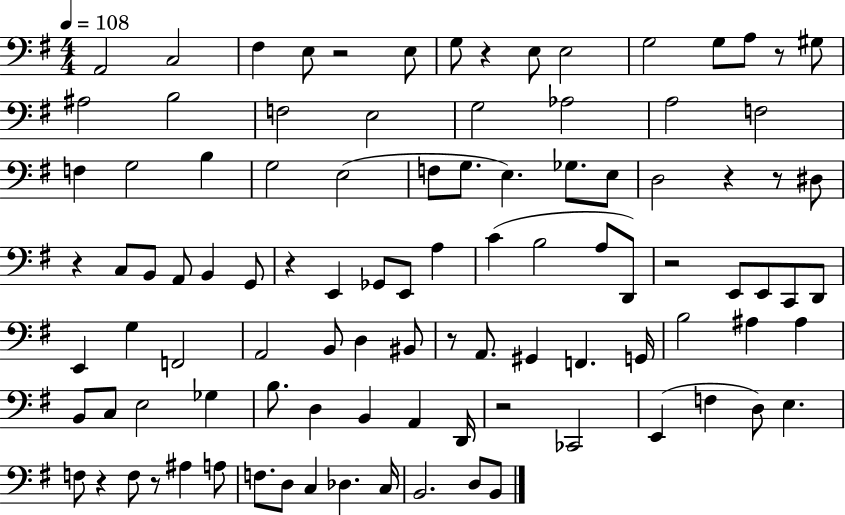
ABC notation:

X:1
T:
M:4/4
L:1/8
Q:1/4=108
K:G clef=bass
A,,4 C,4 | F,2 E, z4 E, | G, z2 E, E,4 | G,4 G, A, z ^G, |
^A,4 B,4 | =F,4 E,4 | G,4 _A,4 | A,4 =F,4 |
=F,2 G,4 B,2 | G,4 (E,4 | =F, G,3/2 E,3) _G,3/2 E, | D,4 z2 z ^D, |
z2 C, B,, A,, B,,2 G,, | z2 E,,2 _G,, E,, A,2 | (C2 B,4 A, D,,) | z4 E,, E,, C,, D,, |
E,,2 G,2 =F,,4 | A,,4 B,, D,2 ^B,, | z A,,3/2 ^G,,2 =F,,3 =G,,/2 | B,4 ^A,2 ^A,2 |
B,, C, E,4 _G,2 | B,3/2 D,2 B,,2 A,,2 D,,/2 | z4 _C,,4 | (E,,2 =F,2 D,) E,3 |
=F, z2 =F, z ^A,2 =A, | =F,3/2 D, C,2 _D,3 C,/2 | B,,6 D, B,, |]